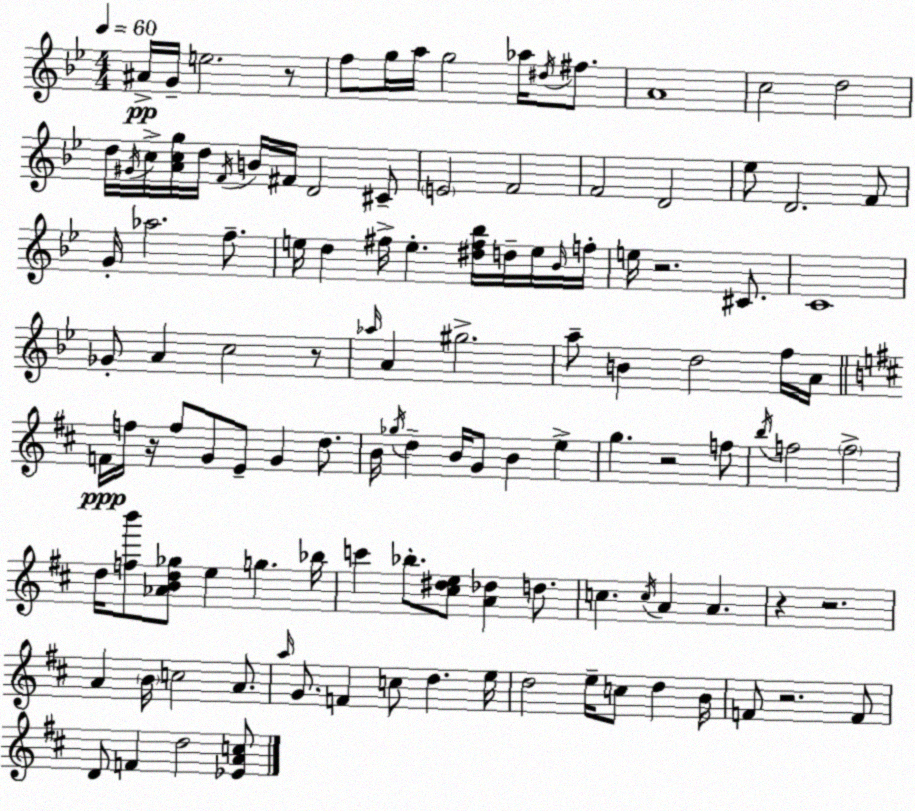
X:1
T:
M:4/4
L:1/8
Q:1/4=60
K:Bb
!pp!!accent!^A/2 !tenuto!G/2 =e6 z | f g/2 a/2 g4 _a/2 {/^d/2} ^f3/2 | A8 | c4 d4 |
d/2 {/^G/2} !accent!c/2 [Ac=g]/2 d/2 {/F/2} =B/2 ^F/2 D4 !tenuto!^C | =E4 F4 | F4 D4 | e D6 F |
.G/2 _a6 !tenuto!f3/2 | =e/2 d2 !accent!^f/2 .=e3 [^d^fb]/2 !tenuto!=d/2 =e/2 {B/2} .=f/2 | =e/2 z6 ^C3/2 | C8 |
._G A2 c4 z | {_a/2} =A2 !accent!^g6 | !tenuto!a =B2 d4 f/2 A/2 ||
K:D
!ppp!=F/2 =f/2 z/2 =f G !tenuto!E G2 d3/2 | B/2 {/_g/2} !tenuto!d2 B/2 =G B2 !accent!e2 | g3 z4 =f | {/b/2} =f4 !accent!=f4 |
d/2 [=fb'] [_ABd_g] e2 =g3 _b/2 | =c'2 ._b3/2 [^c^de] [A_d]2 =d3/2 | =c3 {/=c/2} A2 A3 | z2 z6 |
A2 B/2 =c4 A3/2 | {a/2} G3/2 =F2 =c d3 e/2 | d4 !tenuto!e/2 =c d2 B/2 | =F z6 =F |
D =F2 d4 [_EA=c] |]